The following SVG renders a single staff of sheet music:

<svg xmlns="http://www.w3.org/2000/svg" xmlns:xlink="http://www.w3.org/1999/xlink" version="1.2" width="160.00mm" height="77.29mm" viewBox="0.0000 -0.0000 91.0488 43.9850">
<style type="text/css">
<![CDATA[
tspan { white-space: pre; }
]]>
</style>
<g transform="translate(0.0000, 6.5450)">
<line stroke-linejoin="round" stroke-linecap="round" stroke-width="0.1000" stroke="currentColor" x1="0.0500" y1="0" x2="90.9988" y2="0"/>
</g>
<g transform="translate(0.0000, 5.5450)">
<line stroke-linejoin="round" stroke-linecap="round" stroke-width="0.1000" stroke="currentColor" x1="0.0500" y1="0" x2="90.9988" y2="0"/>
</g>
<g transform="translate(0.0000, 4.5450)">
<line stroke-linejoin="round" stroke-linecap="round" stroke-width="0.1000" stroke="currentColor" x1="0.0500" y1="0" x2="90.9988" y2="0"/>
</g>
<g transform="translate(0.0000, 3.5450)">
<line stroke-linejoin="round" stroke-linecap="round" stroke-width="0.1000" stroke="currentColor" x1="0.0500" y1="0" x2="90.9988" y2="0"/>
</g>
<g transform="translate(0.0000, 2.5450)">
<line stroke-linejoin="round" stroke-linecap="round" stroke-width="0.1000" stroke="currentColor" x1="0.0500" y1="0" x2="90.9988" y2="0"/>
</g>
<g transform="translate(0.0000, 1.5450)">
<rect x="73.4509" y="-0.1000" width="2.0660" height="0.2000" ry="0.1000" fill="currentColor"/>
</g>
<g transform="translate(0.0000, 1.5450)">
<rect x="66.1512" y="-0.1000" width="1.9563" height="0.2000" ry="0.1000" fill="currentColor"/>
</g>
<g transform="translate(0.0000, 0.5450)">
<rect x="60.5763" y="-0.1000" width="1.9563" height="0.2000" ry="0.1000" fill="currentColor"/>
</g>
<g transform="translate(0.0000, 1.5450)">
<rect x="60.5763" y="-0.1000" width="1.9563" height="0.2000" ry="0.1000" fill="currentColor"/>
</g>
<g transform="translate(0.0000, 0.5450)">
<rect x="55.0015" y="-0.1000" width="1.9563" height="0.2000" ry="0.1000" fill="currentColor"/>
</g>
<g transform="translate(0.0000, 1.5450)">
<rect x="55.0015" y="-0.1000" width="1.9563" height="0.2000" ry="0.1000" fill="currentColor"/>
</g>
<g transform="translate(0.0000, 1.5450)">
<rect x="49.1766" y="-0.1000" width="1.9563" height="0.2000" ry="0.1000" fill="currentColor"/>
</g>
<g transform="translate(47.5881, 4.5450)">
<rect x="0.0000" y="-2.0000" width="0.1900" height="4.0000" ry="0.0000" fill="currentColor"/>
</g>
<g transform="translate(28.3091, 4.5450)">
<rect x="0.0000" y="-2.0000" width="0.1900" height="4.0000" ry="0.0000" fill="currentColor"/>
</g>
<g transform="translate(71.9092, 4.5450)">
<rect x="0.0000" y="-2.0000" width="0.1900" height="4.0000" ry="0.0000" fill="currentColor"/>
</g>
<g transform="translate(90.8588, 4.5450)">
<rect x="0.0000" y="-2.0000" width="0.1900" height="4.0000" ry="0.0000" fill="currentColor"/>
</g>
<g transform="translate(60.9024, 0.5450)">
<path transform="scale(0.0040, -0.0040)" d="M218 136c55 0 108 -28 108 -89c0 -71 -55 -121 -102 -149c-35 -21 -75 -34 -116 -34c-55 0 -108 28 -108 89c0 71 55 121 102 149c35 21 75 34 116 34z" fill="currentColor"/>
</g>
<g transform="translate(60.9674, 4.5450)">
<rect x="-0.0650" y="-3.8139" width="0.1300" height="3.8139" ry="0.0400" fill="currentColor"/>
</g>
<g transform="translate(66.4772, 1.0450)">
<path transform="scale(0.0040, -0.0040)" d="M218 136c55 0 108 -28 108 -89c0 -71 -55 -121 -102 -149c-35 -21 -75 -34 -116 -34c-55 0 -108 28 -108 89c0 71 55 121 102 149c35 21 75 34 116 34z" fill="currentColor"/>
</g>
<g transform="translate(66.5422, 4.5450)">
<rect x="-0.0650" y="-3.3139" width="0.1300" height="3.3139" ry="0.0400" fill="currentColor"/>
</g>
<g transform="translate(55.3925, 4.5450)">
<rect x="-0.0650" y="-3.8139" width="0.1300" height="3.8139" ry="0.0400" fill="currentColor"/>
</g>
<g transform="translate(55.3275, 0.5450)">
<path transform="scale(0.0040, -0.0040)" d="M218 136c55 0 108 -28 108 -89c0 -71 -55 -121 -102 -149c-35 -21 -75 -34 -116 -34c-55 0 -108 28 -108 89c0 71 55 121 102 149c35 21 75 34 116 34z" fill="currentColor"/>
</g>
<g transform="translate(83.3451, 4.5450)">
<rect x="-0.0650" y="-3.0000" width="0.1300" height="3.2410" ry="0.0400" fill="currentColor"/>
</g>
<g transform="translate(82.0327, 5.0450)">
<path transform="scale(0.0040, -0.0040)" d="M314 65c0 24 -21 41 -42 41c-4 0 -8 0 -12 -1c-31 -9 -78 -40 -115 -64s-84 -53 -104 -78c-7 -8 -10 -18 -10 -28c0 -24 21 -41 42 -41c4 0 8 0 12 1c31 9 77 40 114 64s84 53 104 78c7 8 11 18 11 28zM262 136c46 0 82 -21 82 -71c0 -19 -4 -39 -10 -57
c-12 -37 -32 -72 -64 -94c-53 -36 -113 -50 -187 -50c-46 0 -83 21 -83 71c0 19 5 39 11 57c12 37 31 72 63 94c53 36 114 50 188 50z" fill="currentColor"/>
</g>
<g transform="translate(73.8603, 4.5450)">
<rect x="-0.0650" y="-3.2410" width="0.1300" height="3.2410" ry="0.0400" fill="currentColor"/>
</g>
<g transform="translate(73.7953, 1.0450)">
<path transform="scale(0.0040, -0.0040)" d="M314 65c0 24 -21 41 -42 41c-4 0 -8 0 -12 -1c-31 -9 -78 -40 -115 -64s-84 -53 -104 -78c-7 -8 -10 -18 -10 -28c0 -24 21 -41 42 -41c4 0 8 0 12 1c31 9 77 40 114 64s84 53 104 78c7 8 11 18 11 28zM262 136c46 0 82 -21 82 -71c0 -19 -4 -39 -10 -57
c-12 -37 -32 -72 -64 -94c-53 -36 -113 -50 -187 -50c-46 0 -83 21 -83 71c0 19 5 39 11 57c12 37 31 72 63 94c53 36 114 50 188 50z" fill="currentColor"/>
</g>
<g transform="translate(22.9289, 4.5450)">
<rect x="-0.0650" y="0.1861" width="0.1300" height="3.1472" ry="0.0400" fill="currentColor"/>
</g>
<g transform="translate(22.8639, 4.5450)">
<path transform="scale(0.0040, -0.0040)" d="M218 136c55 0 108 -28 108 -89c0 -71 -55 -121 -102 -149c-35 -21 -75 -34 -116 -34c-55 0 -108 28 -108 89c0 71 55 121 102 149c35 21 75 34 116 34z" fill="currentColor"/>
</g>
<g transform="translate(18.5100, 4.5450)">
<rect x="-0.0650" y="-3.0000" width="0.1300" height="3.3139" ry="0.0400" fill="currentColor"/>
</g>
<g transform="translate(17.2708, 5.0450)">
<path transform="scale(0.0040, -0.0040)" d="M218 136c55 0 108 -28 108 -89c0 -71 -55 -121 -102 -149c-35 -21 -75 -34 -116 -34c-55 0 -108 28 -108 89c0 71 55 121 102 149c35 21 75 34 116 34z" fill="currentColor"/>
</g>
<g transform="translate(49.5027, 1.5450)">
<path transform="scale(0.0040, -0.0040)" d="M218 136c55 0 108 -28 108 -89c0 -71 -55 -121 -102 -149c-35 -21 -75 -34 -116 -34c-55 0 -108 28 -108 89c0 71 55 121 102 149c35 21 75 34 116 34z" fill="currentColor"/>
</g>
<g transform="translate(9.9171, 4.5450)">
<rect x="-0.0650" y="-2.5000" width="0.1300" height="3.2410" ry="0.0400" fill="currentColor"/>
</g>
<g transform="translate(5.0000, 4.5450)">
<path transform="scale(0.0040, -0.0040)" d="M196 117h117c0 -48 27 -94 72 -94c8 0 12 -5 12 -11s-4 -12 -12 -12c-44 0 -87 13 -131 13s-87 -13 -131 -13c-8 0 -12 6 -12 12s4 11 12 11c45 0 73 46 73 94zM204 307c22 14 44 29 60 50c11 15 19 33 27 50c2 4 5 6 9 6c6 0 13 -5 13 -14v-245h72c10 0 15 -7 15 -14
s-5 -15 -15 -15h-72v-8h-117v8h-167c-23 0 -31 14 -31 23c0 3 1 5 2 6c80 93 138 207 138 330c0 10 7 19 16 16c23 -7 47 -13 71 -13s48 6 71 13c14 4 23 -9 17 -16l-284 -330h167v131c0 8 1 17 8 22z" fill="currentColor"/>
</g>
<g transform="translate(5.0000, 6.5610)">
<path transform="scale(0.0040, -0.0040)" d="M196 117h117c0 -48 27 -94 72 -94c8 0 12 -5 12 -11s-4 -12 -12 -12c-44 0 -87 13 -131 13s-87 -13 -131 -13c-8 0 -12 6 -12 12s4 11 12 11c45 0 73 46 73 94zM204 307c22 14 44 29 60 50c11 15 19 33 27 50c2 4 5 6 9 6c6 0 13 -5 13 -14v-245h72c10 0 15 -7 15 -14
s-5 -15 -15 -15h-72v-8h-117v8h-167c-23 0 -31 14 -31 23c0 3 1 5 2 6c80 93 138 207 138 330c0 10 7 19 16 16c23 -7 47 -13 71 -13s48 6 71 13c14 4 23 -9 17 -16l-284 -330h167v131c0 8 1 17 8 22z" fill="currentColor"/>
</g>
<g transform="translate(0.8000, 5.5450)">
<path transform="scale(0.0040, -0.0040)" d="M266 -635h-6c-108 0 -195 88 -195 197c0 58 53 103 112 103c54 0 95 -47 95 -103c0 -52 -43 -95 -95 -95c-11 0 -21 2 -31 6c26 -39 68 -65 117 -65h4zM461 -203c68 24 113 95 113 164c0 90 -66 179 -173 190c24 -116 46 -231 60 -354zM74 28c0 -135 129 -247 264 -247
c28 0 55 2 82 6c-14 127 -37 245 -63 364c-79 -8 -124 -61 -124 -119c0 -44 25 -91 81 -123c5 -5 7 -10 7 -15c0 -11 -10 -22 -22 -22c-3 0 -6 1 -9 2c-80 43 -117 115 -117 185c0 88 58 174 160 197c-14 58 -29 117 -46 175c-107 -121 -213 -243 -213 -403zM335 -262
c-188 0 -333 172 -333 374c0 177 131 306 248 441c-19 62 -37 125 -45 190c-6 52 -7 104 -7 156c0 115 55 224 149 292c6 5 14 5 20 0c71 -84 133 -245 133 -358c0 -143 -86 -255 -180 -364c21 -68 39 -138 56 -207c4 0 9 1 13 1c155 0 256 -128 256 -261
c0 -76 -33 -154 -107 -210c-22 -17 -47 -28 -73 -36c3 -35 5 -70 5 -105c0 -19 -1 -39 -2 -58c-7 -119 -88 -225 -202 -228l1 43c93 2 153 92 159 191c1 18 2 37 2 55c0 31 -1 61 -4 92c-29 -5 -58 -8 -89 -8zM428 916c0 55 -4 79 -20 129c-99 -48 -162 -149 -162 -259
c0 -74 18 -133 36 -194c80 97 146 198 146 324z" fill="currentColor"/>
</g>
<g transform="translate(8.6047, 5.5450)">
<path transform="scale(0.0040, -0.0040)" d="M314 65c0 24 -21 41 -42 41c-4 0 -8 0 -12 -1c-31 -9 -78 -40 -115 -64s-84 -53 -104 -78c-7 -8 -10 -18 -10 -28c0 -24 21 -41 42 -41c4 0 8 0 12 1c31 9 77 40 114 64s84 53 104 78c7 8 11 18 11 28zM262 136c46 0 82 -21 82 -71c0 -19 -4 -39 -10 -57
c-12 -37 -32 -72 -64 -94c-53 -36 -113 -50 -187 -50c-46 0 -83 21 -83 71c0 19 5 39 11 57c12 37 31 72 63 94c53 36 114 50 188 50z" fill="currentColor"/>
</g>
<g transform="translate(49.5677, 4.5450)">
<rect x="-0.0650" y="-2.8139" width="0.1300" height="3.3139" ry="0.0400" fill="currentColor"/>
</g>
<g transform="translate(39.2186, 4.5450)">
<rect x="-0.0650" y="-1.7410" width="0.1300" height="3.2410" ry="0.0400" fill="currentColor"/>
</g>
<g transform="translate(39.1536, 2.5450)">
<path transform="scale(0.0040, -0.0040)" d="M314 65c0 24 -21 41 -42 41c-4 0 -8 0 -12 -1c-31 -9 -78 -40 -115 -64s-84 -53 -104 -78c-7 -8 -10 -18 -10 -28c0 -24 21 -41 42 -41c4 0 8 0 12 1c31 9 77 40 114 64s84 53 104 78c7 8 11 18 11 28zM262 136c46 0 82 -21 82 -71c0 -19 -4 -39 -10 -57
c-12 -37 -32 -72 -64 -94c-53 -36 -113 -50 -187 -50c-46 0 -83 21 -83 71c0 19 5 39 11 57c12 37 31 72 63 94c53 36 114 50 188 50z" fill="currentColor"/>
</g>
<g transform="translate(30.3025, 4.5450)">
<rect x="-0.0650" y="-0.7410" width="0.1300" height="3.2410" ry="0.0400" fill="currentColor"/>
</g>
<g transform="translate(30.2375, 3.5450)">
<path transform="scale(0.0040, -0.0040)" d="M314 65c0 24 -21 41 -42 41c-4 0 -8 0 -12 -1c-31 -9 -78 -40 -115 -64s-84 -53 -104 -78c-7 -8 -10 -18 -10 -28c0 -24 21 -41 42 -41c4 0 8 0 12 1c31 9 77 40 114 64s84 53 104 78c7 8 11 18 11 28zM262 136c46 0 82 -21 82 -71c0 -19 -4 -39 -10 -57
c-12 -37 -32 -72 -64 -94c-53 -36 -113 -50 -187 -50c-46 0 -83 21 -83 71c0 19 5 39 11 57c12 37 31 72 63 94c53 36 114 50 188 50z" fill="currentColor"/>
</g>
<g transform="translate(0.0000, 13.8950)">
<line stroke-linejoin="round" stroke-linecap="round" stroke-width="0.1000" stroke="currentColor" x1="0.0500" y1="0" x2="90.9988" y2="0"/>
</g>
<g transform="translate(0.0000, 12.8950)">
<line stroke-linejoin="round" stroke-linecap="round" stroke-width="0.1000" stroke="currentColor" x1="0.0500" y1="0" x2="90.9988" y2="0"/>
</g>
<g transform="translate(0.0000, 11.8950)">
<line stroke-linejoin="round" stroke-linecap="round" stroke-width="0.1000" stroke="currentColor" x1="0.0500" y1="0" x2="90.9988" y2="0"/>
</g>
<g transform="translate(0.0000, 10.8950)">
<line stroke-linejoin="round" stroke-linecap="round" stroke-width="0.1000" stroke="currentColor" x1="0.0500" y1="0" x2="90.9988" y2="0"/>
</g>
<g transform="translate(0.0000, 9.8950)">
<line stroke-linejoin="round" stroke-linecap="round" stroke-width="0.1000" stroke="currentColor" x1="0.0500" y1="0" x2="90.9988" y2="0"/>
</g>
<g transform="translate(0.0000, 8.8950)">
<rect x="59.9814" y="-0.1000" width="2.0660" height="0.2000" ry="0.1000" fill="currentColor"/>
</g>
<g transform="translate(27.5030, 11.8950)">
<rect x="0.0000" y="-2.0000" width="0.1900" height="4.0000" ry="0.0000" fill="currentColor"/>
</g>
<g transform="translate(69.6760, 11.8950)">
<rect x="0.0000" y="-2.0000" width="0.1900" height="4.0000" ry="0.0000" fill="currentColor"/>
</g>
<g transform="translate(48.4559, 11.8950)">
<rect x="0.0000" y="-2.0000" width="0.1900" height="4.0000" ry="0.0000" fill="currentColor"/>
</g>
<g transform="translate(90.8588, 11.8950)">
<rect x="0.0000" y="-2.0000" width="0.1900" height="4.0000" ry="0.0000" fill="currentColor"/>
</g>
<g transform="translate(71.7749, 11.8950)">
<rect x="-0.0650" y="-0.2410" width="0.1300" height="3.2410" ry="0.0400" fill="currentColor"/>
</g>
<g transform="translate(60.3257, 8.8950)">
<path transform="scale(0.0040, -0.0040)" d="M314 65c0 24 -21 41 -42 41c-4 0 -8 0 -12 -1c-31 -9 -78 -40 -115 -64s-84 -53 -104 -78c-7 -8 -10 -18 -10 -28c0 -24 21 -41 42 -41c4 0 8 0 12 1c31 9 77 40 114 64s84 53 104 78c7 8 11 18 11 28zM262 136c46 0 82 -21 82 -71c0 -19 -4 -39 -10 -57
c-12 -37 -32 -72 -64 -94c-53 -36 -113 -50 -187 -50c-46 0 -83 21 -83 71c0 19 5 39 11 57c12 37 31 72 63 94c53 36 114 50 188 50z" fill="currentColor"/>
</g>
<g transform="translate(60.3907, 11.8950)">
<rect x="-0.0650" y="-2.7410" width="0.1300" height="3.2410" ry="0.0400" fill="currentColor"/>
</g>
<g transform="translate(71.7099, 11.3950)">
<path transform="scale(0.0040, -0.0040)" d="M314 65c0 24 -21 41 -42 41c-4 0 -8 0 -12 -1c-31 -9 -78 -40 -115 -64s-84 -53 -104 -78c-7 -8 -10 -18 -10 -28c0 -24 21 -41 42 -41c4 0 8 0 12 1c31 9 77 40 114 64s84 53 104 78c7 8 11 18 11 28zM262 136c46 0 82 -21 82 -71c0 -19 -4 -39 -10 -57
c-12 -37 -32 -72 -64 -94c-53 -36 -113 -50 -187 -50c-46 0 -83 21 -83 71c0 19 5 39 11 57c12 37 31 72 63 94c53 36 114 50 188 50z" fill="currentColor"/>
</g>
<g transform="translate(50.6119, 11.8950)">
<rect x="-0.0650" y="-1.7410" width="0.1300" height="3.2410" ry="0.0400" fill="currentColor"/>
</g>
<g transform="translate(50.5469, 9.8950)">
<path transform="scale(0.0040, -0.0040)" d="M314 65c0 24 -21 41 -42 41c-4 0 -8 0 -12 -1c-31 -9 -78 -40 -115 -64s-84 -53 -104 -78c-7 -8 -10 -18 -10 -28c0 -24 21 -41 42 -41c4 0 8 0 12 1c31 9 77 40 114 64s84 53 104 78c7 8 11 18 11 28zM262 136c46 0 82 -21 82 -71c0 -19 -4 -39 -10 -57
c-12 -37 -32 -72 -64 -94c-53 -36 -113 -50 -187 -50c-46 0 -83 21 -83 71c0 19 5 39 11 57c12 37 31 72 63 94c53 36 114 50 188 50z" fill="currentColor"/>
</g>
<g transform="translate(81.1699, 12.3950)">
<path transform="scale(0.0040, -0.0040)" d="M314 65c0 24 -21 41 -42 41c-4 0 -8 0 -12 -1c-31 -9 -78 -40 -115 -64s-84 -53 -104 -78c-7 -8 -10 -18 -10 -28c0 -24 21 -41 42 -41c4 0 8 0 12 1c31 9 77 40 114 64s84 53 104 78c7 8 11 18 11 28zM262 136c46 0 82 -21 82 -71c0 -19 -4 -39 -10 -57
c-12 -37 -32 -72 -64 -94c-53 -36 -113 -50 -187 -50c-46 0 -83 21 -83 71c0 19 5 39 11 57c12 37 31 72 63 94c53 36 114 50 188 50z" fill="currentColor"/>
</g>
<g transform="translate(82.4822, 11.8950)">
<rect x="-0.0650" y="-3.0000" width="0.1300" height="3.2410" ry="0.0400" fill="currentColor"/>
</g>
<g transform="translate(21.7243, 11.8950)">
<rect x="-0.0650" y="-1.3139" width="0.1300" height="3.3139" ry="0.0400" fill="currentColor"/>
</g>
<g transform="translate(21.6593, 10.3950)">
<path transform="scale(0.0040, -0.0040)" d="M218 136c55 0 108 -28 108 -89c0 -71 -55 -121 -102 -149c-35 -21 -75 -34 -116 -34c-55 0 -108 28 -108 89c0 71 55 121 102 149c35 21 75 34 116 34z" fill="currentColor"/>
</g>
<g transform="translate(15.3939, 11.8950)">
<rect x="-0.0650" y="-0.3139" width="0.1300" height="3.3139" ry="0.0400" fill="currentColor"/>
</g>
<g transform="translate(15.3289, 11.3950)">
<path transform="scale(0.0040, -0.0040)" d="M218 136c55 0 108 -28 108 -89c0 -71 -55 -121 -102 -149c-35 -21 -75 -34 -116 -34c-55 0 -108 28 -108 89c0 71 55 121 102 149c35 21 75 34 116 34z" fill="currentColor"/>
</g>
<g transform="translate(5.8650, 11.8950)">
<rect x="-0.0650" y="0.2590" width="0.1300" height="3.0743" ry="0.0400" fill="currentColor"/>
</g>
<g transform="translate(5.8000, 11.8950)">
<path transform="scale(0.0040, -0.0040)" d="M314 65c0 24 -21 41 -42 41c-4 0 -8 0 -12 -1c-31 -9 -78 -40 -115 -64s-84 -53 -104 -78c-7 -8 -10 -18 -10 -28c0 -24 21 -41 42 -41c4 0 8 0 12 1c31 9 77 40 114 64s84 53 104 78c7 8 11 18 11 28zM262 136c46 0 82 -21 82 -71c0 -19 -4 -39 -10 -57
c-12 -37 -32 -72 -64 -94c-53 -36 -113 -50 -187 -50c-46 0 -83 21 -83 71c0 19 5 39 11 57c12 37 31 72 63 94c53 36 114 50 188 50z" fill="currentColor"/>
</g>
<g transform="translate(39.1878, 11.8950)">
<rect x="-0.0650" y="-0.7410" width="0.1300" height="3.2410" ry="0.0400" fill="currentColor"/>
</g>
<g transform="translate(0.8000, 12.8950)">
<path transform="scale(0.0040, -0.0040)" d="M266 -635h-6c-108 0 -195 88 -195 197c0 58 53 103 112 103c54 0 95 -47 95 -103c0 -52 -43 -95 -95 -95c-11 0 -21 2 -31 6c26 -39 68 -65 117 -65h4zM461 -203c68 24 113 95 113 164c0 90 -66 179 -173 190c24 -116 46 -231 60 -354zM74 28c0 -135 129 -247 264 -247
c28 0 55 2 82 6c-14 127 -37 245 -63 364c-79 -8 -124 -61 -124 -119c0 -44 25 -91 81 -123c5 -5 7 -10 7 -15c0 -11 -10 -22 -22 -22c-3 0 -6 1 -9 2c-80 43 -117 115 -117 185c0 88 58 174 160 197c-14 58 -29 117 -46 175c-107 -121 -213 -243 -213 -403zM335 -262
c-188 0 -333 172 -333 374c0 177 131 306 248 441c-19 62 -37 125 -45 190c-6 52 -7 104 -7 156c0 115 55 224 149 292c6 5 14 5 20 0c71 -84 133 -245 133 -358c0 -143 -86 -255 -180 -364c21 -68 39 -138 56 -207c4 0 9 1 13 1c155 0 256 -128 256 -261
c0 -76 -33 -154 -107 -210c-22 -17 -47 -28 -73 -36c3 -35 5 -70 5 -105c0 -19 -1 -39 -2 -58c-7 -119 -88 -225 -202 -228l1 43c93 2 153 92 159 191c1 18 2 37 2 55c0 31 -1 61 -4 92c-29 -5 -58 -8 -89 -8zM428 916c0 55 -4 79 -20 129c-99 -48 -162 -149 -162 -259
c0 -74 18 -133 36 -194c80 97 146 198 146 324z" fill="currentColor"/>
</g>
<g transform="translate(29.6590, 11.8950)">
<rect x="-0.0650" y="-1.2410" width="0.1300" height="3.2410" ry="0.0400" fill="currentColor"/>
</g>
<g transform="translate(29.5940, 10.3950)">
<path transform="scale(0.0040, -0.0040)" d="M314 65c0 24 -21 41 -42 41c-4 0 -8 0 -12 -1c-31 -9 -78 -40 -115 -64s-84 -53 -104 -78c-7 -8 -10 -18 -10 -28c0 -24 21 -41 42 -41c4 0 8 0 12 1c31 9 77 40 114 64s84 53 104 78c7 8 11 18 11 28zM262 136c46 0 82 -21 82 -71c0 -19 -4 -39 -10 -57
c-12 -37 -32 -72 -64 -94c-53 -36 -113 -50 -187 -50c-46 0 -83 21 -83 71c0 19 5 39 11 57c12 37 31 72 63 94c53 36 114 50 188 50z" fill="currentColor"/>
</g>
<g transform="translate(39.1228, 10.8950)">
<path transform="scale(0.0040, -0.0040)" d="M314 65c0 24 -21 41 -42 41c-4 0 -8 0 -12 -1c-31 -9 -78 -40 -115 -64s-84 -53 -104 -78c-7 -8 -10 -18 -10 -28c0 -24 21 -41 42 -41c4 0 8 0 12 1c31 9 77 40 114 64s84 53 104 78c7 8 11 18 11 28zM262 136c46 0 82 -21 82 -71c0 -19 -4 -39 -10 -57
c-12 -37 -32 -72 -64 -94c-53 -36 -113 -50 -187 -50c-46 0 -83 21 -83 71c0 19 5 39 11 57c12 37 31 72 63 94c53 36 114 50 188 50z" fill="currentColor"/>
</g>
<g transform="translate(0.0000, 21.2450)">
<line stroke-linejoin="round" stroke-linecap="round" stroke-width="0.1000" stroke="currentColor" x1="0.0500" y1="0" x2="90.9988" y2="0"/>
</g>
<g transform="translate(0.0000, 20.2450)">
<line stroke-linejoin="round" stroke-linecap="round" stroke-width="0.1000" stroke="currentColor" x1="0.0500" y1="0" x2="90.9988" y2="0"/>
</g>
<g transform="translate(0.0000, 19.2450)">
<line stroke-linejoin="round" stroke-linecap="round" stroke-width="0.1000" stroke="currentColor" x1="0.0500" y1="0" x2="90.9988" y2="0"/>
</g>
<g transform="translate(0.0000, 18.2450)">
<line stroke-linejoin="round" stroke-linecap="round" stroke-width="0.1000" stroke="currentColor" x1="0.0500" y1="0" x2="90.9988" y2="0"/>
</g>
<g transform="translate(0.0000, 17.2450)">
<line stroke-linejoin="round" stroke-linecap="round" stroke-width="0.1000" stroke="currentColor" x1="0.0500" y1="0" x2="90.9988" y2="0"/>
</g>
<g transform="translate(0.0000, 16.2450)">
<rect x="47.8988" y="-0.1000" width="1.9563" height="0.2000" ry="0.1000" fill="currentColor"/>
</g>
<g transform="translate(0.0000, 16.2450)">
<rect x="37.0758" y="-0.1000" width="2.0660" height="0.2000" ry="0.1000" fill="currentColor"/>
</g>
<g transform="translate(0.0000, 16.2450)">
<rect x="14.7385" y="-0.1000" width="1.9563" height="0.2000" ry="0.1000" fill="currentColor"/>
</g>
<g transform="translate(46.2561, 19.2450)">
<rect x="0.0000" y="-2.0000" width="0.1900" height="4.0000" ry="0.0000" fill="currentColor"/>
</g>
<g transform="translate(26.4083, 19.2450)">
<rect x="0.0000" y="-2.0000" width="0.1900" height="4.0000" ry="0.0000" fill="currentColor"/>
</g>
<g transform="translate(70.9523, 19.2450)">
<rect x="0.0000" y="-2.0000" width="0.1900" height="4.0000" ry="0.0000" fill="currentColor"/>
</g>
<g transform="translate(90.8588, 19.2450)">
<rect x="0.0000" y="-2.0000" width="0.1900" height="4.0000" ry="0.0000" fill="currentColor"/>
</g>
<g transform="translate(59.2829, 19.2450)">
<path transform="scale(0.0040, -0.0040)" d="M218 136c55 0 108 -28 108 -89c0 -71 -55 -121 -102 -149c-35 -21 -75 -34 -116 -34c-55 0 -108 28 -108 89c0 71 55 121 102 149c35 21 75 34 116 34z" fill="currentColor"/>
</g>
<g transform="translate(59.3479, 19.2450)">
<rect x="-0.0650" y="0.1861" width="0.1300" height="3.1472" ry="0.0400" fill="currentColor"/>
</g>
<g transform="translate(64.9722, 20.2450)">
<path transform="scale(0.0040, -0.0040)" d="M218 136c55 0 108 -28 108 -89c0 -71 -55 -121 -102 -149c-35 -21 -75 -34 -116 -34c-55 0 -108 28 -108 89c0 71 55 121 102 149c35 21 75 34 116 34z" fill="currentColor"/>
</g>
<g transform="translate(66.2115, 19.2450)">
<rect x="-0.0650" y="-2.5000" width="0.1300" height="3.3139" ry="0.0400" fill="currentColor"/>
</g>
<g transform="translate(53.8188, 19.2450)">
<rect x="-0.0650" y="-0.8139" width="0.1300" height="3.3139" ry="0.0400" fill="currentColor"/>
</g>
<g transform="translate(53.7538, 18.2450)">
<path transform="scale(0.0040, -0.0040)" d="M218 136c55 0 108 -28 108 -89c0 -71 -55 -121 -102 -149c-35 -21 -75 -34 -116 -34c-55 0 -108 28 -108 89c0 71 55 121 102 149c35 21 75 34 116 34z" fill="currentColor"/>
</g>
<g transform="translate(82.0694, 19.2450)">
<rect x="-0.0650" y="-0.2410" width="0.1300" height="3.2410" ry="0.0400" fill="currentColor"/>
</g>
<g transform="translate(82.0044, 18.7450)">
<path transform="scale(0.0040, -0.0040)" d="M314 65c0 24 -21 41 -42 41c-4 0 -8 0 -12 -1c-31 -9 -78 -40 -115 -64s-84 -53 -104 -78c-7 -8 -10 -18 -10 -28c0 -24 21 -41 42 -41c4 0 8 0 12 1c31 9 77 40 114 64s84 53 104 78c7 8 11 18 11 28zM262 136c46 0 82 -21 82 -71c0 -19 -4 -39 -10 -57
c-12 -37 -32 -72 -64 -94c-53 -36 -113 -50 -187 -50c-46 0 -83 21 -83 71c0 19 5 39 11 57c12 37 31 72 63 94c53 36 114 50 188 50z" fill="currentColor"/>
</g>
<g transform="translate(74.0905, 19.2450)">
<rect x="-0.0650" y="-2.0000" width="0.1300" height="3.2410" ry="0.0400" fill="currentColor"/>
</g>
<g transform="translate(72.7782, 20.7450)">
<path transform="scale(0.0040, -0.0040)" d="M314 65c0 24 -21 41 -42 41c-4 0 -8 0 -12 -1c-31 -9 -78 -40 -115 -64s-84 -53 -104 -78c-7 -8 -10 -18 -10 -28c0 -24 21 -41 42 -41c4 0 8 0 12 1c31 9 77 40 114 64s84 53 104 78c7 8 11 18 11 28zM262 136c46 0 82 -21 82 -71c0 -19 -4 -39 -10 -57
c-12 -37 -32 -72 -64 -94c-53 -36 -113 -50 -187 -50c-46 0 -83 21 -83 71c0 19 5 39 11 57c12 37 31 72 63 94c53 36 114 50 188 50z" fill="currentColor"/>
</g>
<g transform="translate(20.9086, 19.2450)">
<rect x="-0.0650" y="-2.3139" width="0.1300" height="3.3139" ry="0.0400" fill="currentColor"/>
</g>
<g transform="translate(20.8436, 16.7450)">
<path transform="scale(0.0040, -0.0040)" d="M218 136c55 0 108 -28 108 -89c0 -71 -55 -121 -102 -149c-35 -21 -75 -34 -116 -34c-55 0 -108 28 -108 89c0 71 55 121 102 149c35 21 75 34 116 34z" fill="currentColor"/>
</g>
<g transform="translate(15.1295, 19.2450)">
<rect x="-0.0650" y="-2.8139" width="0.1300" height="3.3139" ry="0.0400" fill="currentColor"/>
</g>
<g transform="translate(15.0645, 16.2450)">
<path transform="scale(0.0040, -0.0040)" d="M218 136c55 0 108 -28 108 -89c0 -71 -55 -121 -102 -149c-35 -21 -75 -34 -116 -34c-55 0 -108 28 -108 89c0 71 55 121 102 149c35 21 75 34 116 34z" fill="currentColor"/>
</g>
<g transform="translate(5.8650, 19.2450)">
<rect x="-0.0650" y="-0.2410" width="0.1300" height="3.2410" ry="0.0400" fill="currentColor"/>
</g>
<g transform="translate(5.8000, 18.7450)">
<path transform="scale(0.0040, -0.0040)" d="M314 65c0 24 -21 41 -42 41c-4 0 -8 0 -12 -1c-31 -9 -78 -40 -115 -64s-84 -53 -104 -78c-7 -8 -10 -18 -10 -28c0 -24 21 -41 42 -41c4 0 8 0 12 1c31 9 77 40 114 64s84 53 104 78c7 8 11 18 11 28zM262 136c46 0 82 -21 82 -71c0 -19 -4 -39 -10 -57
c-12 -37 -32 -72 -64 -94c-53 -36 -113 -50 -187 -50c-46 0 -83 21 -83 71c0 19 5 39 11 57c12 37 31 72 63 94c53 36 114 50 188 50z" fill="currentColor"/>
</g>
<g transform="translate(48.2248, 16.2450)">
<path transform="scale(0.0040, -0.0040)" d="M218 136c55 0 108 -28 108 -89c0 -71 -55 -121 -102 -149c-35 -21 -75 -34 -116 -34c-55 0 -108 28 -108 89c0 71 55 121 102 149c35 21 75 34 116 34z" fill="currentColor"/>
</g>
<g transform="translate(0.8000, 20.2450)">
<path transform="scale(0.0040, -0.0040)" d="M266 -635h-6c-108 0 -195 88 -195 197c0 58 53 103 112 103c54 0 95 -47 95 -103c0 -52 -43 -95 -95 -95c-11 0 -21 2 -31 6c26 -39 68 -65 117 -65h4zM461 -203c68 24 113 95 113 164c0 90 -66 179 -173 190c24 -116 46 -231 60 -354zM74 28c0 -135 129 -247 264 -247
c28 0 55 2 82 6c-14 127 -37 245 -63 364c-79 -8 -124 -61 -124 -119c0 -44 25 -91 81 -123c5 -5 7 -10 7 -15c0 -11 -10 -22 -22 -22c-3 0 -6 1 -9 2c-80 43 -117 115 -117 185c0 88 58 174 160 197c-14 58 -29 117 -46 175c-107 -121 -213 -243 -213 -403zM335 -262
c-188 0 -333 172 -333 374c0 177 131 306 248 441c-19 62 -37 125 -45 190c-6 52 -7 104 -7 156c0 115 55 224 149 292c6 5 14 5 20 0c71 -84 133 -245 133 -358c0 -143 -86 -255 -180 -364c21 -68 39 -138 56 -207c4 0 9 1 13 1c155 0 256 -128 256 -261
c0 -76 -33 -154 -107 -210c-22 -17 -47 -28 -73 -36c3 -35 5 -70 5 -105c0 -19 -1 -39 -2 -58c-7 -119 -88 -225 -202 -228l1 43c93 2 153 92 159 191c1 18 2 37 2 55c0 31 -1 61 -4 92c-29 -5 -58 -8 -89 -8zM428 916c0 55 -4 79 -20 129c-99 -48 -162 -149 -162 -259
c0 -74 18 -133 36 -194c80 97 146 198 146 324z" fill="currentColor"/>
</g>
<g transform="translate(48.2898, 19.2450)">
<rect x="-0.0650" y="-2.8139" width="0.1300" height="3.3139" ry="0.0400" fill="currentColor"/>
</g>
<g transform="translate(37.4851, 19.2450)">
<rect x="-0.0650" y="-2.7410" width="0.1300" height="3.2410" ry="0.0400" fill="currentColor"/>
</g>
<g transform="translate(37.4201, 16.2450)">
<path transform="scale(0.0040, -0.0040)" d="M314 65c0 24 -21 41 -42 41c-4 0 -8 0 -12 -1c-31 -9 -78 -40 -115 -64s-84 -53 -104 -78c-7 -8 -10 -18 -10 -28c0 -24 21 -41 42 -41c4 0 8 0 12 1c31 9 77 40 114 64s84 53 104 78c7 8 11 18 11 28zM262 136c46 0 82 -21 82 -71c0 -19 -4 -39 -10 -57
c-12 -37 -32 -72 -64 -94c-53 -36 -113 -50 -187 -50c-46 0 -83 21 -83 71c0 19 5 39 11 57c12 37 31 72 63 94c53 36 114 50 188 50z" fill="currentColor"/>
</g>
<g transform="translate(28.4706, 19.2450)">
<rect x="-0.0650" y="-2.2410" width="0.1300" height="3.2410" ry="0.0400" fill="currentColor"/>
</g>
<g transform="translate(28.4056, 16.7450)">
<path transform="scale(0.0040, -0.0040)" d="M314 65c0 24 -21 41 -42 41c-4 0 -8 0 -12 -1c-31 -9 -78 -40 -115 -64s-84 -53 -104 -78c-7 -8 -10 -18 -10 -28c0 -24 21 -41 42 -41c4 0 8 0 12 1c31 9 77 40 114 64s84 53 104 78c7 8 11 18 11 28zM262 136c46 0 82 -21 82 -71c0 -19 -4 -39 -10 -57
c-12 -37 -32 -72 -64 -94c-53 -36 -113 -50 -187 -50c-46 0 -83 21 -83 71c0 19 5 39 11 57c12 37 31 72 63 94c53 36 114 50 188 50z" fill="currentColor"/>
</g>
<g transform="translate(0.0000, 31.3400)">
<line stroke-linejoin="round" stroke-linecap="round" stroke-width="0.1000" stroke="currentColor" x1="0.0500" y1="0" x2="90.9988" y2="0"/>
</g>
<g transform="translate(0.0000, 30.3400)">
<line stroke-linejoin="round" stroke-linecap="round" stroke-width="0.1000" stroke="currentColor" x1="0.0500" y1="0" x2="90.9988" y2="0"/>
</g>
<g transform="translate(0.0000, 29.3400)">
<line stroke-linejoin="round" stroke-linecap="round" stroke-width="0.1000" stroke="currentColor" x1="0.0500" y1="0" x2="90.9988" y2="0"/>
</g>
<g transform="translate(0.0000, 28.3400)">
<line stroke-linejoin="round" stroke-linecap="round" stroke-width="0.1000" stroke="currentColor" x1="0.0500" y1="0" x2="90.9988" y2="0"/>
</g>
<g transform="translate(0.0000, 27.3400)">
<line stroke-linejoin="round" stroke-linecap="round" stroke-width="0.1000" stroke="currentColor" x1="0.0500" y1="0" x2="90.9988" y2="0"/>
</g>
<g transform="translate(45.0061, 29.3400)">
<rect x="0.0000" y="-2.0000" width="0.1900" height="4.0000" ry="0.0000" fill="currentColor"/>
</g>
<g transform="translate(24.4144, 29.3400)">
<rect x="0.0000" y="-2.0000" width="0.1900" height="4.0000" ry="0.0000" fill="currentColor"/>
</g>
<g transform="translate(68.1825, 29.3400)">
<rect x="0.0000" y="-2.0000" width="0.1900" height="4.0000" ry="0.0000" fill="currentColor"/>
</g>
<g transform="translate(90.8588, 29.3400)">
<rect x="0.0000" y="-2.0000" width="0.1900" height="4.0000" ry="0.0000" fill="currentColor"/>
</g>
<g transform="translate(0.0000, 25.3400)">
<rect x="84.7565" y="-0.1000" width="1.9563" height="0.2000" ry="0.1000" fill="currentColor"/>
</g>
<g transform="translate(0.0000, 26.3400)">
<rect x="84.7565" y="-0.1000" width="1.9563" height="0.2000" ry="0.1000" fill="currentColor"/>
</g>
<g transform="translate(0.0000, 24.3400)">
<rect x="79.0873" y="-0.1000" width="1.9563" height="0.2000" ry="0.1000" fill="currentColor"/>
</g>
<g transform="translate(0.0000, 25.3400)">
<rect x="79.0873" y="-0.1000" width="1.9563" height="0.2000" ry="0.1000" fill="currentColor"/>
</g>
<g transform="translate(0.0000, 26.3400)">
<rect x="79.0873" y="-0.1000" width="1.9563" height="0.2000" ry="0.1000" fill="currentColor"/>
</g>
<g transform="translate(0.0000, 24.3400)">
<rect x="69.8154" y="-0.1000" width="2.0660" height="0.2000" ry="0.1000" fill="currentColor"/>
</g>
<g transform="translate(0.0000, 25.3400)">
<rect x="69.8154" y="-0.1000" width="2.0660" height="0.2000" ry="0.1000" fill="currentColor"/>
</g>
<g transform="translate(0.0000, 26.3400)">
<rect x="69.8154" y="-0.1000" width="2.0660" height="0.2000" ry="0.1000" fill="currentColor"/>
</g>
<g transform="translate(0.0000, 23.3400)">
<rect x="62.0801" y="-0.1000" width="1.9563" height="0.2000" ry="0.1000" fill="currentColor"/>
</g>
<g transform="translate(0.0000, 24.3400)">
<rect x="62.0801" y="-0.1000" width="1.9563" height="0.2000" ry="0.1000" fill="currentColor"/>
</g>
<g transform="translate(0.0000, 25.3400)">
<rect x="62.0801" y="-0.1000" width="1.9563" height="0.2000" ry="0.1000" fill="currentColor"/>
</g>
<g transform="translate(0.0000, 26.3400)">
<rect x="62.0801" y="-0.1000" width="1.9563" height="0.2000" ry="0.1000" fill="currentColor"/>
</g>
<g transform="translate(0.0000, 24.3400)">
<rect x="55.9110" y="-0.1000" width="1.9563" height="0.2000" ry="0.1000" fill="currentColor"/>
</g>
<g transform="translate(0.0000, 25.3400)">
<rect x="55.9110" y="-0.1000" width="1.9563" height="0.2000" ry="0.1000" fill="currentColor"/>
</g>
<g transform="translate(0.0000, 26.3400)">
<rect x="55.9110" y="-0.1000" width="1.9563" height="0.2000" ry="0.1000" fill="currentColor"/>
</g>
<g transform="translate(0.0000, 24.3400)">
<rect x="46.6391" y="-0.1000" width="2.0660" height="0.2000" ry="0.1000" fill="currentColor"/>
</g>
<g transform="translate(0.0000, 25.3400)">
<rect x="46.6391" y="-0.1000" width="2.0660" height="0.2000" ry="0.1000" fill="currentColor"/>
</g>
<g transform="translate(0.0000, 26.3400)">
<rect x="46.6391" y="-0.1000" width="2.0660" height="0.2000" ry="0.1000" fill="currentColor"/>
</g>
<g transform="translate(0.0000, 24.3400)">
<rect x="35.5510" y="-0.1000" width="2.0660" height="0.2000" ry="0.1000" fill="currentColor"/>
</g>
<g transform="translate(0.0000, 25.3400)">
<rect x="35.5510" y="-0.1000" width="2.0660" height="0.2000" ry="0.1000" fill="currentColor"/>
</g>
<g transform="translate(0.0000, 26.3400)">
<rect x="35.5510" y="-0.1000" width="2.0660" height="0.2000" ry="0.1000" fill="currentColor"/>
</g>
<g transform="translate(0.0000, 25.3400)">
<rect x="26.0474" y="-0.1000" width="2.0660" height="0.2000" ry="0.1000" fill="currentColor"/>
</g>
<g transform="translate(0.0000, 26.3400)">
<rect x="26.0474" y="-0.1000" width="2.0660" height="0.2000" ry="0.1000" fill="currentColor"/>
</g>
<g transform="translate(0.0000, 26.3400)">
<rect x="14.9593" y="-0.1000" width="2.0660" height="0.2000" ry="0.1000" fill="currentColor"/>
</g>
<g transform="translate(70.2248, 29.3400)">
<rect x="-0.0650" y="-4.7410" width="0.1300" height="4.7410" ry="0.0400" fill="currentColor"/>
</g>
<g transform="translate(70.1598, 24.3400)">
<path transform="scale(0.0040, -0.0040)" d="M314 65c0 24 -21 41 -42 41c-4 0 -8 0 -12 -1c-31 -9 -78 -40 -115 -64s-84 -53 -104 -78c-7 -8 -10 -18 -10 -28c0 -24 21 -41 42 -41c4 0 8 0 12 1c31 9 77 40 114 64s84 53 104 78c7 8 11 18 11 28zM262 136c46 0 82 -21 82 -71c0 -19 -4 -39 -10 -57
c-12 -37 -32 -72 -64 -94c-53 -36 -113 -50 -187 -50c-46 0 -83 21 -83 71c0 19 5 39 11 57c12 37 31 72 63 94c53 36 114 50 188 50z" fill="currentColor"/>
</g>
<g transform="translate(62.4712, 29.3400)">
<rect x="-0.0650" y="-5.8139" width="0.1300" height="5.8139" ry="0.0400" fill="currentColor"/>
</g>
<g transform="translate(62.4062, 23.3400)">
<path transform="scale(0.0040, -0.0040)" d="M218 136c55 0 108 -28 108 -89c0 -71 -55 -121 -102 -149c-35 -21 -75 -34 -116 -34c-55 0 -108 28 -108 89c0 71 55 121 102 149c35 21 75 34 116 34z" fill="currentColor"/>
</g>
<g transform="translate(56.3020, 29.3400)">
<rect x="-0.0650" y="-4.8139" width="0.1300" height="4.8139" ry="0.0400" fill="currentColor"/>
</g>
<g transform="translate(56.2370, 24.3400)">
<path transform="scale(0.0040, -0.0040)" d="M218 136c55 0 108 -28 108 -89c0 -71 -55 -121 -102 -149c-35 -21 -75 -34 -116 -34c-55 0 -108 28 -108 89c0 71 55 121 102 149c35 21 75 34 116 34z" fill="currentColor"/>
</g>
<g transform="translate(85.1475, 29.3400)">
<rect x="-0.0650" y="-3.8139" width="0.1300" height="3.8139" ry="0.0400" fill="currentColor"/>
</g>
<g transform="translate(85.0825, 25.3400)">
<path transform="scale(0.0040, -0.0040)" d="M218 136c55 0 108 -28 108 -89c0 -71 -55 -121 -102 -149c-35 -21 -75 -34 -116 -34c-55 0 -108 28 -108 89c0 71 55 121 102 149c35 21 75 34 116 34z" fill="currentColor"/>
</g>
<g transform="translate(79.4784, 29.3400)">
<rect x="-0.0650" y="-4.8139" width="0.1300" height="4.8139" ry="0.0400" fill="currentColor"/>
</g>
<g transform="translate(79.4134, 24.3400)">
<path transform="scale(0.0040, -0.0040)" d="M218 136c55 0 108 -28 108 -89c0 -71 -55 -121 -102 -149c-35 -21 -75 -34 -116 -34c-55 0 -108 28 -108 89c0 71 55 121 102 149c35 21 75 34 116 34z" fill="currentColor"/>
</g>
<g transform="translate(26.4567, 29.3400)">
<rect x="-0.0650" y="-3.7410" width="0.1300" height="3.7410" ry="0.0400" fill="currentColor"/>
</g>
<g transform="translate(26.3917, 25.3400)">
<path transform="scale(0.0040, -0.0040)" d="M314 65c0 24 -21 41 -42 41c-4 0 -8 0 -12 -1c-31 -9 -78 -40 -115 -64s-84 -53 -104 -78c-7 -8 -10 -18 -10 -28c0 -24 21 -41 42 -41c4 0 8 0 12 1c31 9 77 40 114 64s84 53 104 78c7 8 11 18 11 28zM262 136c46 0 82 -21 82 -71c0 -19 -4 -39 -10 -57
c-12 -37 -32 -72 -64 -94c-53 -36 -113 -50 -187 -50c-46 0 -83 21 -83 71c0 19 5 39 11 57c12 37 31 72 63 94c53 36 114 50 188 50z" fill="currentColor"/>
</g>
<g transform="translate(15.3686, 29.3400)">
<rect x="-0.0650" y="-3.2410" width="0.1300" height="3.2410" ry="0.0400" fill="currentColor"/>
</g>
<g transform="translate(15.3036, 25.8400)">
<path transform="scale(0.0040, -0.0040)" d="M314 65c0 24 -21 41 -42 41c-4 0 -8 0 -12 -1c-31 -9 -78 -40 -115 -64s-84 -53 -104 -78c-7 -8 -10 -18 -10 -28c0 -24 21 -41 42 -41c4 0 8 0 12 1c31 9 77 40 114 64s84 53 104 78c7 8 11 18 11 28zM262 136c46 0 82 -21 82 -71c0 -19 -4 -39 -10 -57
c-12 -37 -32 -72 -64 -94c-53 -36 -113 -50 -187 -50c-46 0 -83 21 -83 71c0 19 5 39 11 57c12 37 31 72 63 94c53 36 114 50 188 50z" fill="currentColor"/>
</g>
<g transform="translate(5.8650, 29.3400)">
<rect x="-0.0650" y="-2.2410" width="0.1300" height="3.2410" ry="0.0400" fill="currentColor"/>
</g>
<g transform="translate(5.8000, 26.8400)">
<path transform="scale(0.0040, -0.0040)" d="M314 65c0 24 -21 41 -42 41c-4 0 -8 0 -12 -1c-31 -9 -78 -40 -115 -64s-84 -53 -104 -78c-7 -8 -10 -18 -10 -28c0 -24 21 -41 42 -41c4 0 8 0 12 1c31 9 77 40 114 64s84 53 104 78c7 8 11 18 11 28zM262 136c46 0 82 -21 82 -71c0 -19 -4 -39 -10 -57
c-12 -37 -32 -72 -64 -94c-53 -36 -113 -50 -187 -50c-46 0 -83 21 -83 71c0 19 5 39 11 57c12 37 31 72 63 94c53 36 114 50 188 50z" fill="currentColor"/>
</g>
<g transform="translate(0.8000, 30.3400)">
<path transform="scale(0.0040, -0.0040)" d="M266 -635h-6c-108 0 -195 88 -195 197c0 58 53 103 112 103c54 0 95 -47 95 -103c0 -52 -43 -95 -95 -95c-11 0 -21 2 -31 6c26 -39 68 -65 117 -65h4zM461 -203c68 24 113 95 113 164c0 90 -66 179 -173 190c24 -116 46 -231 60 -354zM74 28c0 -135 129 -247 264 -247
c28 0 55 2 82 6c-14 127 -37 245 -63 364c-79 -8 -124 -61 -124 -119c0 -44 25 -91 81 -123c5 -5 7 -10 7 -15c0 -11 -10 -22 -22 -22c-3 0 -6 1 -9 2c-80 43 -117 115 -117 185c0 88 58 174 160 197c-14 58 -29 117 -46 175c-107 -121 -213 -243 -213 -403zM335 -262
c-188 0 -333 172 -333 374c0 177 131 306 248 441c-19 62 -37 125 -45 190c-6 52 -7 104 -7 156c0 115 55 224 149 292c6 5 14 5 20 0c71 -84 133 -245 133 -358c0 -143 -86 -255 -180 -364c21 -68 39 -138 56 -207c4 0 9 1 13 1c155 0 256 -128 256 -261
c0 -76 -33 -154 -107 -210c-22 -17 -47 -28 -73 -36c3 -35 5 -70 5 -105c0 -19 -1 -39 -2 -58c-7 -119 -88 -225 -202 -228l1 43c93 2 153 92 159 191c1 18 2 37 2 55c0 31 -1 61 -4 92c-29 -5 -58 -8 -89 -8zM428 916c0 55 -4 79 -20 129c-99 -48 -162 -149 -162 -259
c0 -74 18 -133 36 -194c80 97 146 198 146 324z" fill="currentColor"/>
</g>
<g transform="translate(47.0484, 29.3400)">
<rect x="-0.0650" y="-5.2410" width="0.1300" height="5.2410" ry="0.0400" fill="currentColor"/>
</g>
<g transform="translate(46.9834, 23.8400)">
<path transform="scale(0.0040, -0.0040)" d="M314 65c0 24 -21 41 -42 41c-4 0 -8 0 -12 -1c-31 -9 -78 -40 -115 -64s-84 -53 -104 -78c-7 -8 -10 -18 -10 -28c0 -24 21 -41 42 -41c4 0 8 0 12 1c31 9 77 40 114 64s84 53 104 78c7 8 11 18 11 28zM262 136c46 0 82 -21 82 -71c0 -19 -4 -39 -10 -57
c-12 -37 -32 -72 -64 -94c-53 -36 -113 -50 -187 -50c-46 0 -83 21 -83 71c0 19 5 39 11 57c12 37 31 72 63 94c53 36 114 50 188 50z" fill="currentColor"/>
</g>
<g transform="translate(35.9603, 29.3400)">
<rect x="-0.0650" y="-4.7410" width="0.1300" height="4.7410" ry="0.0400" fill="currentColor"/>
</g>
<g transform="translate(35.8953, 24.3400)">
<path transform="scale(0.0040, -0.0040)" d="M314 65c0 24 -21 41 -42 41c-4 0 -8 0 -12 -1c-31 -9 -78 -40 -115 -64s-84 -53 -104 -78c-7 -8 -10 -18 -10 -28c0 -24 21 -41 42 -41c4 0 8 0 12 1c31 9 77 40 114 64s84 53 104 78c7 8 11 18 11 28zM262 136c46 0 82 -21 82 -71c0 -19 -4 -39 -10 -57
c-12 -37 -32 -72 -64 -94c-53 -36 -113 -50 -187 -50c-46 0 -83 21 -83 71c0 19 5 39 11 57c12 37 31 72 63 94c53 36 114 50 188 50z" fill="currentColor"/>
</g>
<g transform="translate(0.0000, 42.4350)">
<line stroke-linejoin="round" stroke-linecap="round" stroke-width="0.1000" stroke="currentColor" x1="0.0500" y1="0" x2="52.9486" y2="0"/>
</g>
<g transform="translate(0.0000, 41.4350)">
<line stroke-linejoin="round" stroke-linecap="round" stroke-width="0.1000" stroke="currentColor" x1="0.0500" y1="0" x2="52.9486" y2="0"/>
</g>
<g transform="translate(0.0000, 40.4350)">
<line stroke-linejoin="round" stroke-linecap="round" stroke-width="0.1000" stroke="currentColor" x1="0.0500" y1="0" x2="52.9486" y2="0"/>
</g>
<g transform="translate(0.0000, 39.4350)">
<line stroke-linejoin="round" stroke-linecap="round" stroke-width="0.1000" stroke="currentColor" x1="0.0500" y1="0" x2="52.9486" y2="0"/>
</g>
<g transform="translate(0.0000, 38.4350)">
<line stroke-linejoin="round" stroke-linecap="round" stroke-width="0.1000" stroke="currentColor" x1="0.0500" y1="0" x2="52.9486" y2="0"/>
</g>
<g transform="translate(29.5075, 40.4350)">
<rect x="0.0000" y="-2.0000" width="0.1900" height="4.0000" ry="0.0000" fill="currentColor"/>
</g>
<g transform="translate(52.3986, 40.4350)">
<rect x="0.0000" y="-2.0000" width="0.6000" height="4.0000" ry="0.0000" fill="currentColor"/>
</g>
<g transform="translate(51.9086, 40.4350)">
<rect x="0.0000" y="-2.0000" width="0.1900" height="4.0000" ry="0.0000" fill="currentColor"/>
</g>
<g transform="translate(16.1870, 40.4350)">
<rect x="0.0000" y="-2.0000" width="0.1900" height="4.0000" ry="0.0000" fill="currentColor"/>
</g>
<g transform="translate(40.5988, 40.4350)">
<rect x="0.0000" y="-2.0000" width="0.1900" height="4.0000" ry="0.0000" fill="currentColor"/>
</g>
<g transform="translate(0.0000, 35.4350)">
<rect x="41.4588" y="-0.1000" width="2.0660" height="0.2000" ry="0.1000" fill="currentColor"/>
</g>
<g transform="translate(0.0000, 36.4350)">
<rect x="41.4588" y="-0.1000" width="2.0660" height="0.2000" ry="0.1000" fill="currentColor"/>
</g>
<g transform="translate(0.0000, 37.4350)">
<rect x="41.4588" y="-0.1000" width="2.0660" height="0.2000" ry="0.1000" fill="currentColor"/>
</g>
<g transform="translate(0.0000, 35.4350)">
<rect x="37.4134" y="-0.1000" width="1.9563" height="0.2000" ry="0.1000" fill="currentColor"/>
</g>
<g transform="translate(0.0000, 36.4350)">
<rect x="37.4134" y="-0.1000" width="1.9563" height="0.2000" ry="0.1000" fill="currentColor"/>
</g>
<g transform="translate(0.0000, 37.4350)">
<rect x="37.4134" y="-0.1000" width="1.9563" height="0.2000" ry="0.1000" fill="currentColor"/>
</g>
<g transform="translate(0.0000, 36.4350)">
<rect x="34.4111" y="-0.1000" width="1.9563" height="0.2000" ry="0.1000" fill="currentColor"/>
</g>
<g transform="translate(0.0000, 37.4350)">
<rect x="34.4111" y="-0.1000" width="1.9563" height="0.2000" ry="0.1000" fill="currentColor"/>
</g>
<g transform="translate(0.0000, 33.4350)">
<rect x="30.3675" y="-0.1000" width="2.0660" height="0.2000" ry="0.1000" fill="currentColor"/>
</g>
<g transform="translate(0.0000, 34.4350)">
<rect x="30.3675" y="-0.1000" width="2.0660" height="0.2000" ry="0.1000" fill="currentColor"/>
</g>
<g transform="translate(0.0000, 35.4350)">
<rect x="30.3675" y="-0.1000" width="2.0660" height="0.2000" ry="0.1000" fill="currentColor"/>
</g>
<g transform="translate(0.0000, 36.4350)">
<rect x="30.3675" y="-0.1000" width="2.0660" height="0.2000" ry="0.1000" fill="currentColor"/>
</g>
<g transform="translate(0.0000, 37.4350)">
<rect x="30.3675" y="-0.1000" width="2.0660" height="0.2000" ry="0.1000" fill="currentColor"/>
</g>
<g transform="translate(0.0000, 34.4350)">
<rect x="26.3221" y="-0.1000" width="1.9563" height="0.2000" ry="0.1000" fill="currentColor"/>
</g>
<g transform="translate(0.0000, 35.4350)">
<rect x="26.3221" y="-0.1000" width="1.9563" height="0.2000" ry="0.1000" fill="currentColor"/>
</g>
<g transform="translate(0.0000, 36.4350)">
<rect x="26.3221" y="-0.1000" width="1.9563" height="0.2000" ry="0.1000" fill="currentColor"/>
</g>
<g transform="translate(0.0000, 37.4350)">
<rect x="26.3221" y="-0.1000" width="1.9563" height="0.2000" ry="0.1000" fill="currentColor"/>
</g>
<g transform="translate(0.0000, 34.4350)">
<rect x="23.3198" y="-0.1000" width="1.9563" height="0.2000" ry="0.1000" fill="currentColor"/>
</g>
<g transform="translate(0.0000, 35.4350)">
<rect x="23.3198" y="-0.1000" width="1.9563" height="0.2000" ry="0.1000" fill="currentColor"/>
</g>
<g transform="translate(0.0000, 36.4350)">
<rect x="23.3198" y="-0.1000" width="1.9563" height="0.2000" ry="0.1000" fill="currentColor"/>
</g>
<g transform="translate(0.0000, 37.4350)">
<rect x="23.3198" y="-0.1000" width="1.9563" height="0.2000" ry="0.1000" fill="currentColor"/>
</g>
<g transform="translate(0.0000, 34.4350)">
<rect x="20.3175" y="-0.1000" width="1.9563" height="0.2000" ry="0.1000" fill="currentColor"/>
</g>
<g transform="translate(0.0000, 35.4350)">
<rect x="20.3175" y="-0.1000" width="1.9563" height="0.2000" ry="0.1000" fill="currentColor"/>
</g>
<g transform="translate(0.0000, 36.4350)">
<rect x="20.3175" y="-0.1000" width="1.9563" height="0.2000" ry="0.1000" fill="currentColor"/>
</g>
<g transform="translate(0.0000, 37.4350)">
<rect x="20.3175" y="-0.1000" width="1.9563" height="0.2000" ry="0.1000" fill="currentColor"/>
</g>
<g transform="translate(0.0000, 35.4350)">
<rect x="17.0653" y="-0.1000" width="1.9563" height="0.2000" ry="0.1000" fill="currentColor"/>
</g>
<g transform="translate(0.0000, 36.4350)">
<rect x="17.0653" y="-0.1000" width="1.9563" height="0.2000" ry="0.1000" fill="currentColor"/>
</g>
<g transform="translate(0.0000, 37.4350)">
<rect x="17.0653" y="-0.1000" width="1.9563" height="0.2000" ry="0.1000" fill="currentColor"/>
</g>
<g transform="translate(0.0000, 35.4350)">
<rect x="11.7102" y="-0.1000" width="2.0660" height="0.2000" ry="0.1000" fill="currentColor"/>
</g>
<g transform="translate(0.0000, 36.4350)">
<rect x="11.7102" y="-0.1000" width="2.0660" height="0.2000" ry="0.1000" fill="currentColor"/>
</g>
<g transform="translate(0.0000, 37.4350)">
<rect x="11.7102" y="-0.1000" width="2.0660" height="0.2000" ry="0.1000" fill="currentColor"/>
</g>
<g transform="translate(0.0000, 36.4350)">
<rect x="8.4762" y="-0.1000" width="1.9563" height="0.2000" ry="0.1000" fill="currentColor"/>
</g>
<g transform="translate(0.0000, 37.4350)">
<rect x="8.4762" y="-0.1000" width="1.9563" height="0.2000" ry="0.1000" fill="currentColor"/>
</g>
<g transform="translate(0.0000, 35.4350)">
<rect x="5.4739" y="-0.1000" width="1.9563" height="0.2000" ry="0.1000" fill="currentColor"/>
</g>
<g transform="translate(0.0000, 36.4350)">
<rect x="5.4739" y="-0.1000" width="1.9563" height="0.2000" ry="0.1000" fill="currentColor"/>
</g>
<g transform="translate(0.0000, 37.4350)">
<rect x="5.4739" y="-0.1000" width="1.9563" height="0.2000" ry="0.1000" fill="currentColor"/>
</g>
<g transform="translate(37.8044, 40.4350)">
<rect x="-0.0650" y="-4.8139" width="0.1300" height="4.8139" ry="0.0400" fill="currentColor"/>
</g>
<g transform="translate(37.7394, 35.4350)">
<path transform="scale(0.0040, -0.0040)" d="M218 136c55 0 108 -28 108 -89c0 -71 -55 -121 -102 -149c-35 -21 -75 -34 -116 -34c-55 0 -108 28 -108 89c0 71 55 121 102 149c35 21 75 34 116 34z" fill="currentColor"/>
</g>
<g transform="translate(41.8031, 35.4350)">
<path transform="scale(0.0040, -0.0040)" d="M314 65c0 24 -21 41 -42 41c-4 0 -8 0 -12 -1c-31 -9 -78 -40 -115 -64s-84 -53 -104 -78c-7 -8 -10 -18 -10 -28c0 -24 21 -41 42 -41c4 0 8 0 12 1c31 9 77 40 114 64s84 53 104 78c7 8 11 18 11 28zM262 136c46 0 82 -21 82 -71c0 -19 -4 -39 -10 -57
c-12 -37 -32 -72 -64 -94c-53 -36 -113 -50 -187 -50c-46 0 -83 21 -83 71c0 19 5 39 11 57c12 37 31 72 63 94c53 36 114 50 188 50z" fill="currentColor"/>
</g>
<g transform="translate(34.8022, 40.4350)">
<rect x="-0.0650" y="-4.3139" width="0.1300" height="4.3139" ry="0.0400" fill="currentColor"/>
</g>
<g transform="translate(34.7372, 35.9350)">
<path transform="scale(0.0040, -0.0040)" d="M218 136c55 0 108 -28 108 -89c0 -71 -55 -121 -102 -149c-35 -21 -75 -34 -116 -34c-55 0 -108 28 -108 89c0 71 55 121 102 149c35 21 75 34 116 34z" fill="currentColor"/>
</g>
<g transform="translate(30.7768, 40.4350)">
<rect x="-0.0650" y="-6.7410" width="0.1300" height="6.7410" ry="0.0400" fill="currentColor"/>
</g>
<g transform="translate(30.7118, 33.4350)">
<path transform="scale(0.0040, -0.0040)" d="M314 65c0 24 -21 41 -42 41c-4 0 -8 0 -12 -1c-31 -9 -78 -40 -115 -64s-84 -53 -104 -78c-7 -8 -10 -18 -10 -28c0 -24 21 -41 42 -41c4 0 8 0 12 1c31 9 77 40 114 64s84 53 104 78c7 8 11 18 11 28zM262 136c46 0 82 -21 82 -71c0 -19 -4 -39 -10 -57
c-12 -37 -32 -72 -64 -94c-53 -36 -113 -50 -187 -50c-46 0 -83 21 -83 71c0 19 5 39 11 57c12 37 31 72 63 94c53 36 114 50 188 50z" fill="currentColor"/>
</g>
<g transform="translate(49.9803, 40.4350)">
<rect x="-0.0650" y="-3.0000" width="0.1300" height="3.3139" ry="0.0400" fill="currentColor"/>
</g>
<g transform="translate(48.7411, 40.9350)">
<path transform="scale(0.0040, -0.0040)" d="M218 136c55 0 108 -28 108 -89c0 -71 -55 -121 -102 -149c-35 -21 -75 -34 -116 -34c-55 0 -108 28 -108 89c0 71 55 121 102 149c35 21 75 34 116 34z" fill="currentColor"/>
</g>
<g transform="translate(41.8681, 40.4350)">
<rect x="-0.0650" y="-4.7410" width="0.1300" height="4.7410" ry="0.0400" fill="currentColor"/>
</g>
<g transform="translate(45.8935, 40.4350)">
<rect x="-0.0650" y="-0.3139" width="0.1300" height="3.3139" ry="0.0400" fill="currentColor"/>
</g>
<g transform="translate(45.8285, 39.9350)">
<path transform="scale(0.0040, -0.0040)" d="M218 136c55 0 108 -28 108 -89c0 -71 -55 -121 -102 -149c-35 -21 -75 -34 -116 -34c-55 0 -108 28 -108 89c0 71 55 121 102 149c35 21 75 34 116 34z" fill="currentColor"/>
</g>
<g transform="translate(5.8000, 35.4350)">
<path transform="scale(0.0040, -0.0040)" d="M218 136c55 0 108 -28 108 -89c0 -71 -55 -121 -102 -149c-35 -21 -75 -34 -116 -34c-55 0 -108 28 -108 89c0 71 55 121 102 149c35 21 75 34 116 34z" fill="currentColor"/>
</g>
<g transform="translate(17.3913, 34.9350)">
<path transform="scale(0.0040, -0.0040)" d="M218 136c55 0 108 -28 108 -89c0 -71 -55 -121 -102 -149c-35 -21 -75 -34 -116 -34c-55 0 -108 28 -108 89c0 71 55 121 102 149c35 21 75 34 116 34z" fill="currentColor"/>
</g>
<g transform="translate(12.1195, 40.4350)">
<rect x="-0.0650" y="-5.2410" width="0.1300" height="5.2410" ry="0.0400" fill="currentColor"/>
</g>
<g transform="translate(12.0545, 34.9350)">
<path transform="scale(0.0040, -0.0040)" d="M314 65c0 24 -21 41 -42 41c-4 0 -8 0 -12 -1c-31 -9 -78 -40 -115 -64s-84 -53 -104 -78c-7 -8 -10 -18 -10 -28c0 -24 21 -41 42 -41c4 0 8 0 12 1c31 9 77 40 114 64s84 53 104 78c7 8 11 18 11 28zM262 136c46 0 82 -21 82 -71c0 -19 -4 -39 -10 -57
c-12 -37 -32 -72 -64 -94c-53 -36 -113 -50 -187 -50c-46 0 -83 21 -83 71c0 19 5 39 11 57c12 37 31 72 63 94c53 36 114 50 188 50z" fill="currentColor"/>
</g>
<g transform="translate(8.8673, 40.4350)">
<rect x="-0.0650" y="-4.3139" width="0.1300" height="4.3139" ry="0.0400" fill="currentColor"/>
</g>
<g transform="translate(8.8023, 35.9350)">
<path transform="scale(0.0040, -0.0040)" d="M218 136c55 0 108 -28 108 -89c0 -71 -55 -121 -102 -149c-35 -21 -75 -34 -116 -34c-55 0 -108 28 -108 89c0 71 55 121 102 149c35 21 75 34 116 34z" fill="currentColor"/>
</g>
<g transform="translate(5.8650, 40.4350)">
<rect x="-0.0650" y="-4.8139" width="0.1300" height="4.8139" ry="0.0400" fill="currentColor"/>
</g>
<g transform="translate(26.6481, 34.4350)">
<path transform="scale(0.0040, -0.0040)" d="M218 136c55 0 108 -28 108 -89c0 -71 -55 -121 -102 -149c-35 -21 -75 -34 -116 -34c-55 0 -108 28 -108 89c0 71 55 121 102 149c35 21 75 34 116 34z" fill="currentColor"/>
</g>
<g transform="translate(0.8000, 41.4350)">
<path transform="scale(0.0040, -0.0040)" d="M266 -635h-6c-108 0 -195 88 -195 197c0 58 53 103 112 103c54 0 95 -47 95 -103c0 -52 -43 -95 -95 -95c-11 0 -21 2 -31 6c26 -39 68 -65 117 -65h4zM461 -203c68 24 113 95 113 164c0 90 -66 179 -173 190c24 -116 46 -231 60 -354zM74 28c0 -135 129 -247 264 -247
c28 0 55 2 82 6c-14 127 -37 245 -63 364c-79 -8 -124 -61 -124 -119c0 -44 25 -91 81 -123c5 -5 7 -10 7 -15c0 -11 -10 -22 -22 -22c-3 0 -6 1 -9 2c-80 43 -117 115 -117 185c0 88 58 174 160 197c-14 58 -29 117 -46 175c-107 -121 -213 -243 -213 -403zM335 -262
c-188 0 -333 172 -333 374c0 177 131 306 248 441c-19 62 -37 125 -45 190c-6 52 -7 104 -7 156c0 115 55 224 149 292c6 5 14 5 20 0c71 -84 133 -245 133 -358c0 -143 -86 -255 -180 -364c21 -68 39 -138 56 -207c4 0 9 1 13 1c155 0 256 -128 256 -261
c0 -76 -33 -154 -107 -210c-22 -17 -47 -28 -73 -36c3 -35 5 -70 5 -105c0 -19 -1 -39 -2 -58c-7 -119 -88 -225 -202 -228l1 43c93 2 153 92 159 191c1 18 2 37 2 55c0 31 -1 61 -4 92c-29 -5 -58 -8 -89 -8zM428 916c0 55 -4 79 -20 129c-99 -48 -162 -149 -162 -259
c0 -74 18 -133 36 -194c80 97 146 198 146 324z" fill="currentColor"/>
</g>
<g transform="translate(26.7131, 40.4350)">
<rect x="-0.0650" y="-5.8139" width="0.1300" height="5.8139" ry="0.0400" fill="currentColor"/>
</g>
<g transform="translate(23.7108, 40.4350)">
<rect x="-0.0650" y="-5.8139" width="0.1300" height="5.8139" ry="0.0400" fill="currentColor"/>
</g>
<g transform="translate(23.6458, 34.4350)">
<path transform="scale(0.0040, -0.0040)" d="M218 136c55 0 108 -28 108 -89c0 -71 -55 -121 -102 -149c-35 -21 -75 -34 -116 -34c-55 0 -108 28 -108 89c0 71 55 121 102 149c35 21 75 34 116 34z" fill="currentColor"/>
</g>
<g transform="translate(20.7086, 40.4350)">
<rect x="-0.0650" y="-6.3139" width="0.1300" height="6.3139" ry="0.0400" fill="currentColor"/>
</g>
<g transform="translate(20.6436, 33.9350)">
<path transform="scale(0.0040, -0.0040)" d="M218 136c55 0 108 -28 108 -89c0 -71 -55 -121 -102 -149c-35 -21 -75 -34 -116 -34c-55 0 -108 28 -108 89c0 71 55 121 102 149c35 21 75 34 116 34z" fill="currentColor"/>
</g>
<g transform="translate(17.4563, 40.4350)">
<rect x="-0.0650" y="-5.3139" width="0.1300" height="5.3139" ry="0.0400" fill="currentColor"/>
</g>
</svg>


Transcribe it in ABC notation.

X:1
T:
M:4/4
L:1/8
K:C
G4 A2 B2 | d4 f4 | a2 c'2 c'2 b2 | b4 A4 |
B4 c2 e2 | e4 d4 | f4 a4 | c4 A4 |
c4 a2 g2 | g4 a4 | a2 d2 B2 G2 | F4 c4 |
g4 b4 | c'4 e'4 | f'4 e'2 g'2 | e'4 e'2 c'2 |
e'2 d'2 f'4 | f'2 a'2 g'2 g'2 | b'4 d'2 e'2 | e'4 c2 A2 |]